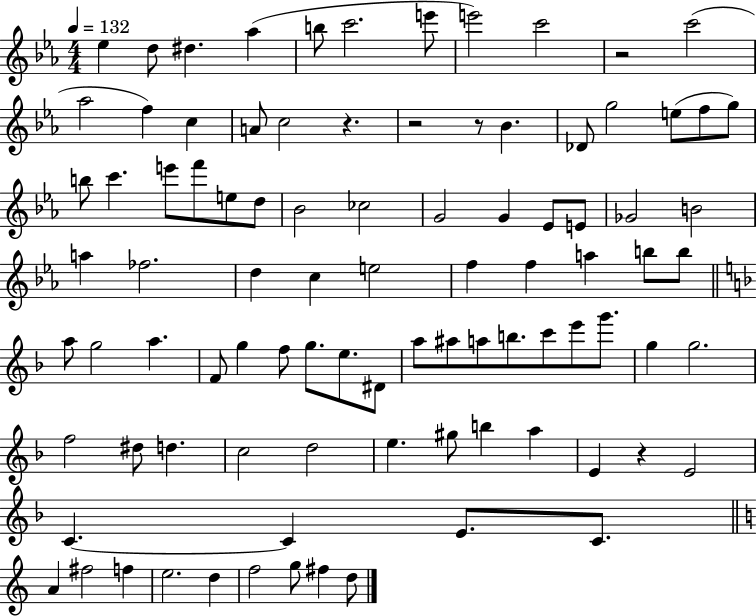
X:1
T:
M:4/4
L:1/8
Q:1/4=132
K:Eb
e2 d ^d3 (a2 | =b c'6 =e' | =e'4) c'4 | z4 (c'4 |
a4 f2) c2 | =A c4 z3 | z4 z B3 | _D g4 (=e f g) |
=b c'3 =e' f' =e d | B4 _c4 | G4 G2 E =E | _G4 =B4 |
=a2 _f6 | d2 c2 =e4 | f2 f2 =a2 =b =b ||
K:F
a g4 a3 | F g2 f g3/2 e3/2 ^D | a ^a =a =b3/2 c' e' g'3/2 | g2 g6 |
f4 ^d =d3 | c4 d4 | e3 ^g =b2 a2 | E2 z2 E4 |
C3- C2 E3/2 C3/2 ||
K:C
A2 ^f4 =f2 | e6 d2 | f4 g ^f2 d |]